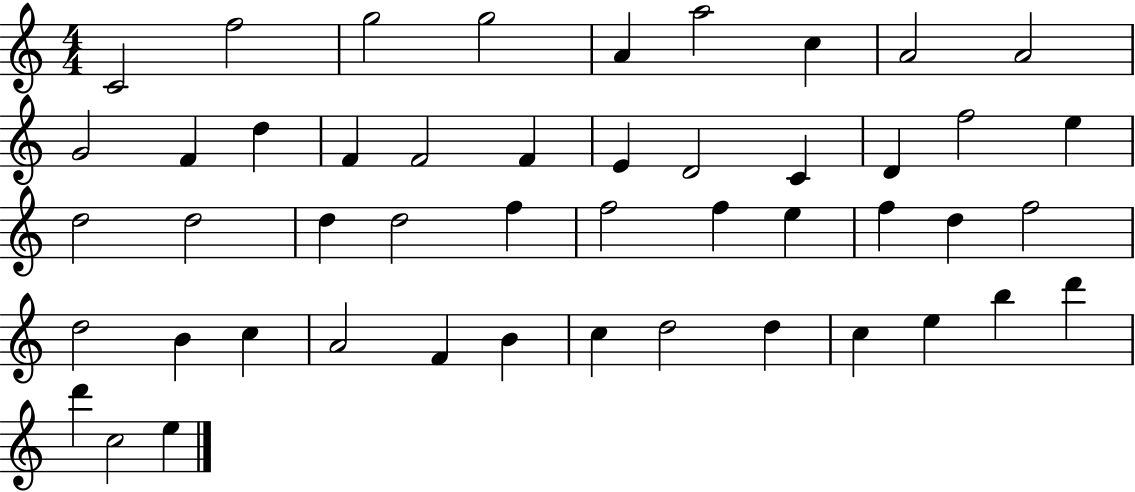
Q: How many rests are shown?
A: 0